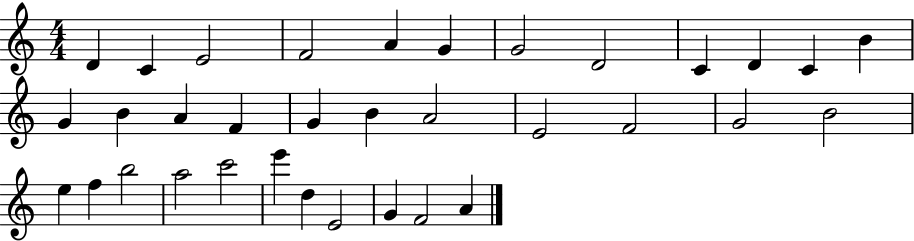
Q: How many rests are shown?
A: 0